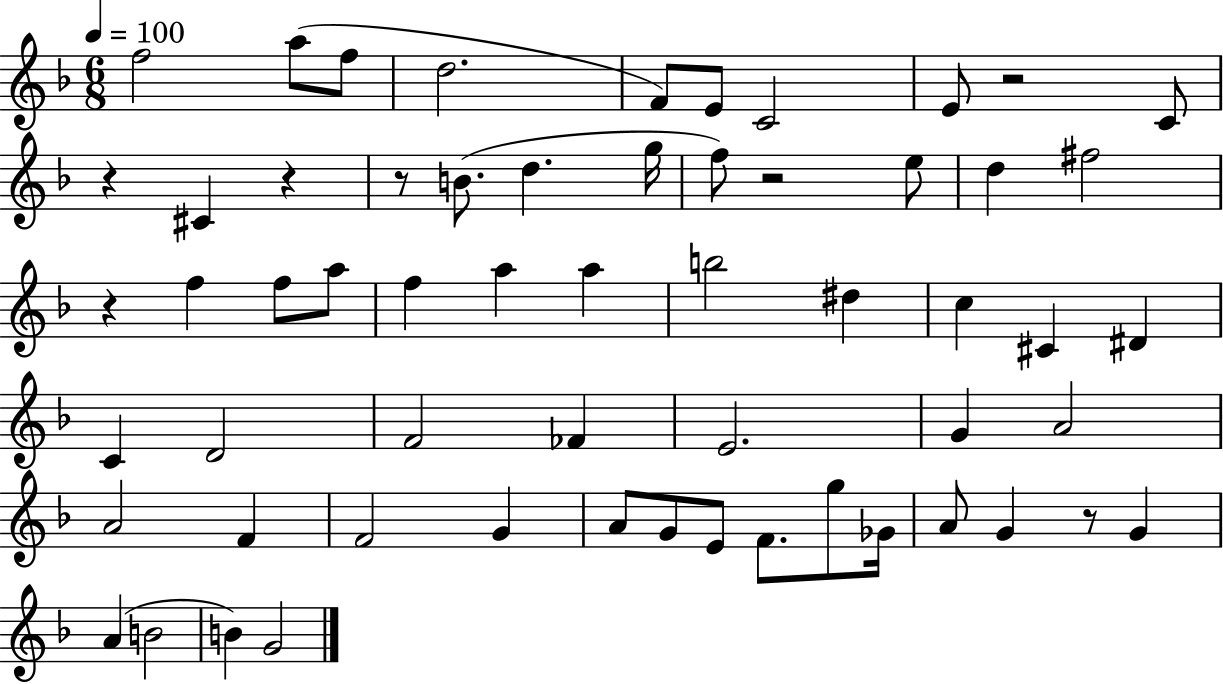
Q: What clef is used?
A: treble